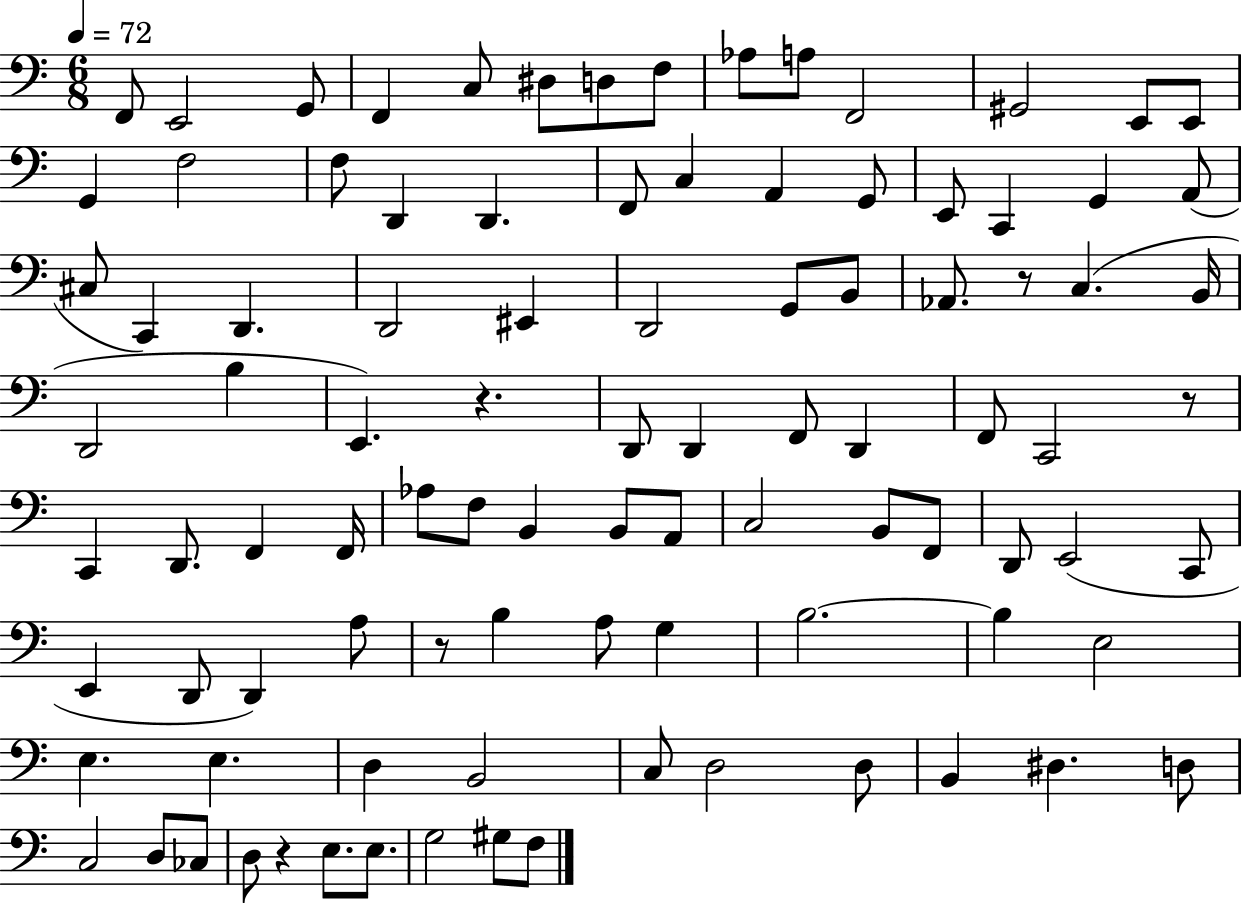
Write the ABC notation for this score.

X:1
T:
M:6/8
L:1/8
Q:1/4=72
K:C clef=bass
F,, E,,4 G,, | F,,2 C, ^D, =D, F, | _A, =A, F,,4 | ^G,,4 E,, E,, |
G,,2 F,4 | F, D,,2 D,,3 | F,, C,2 A,,2 G,, | E,, C,,2 G,,2 (A,, |
^C, =C,,2) D,,3 | D,,4 ^E,,2 | D,,4 G,, B,, | _A,,3/2 z (C,3 B,,/2 |
D,,4 B,2 | E,,3) z3 | D,, D,,2 F,, D,,2 | F,, C,,4 z |
C,,2 D,,3/2 F,,2 F,,/2 | _A, F, B,,2 B,, =A,, | C,4 B,, F,, | D,, (E,,4 C,, |
E,,2 D,, D,,2) A, | z B,2 A, G,2 | B,6- | B,2 E,4 |
E,3 E,3 | D,2 B,,4 | C, D,4 D, | B,,2 ^D,3 =D, |
C,4 D, _C, | D, z2 E,3/2 E,3/2 | G,4 ^G, F, |]